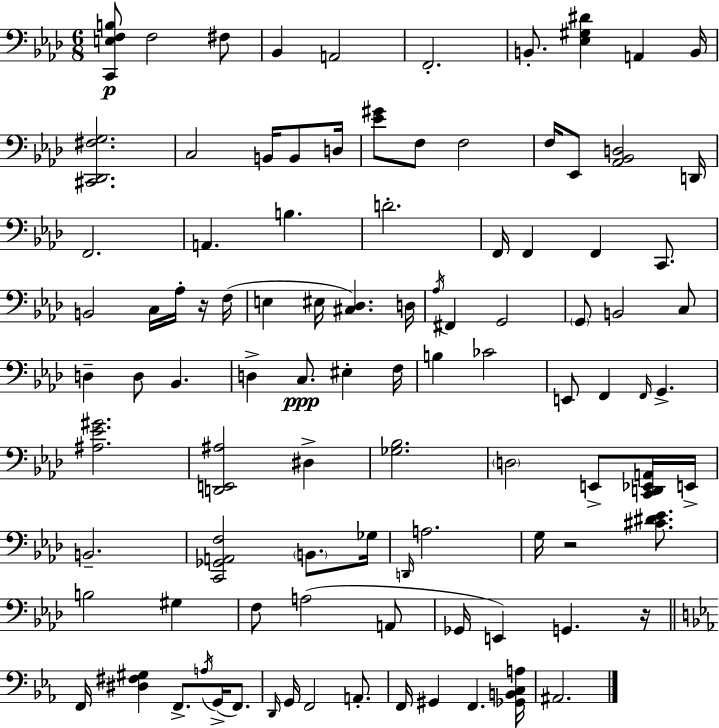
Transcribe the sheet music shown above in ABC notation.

X:1
T:
M:6/8
L:1/8
K:Ab clef=bass
!p![C,,=E,F,=B,] F,4 ^F, | B,,2 =A,,4 | .F,,6 | .=B,,3/2 [E,^G,^D]2 =A,,2 =B,,/2 |
[^C,,D,,^F,G,]6 | C,4 =B,,/2 =B,, =D,/2 | [E^G] F, F,4 | F,/2 E,, [A,,B,,=D,]4 =D,,/2 |
F,,6 | =A,,3 =B,3 | .=D6 | F,,/2 F,,2 F,,2 C,,3/2 |
=B,,4 C,/2 .A,/2 z/2 (F,/2 | =E,2 ^E,/2 [^C,D,]3) =D,/2 | {/A,/2} ^F,,2 G,,4 | G,, =B,,4 C, |
!tenuto!=D,2 =D, B,,3 | !accent!=D,2 !ppp!C,3/2 .^E,2 F,/2 | =B,2 _C4 | =E,, F,,2 {F,,/2} !accent!G,,3 |
[^A,E^G]6 | [=D,,=E,,^A,]4 !accent!^D,2 | [_G,B,]6 | =D,4 !accent!=E,, [C,,=D,,_E,,=A,,]/2 !accent!=E,,/2 |
!tenuto!=B,,6 | [C,,_G,,=A,,F,]4 =B,,3/2 _G,/2 | {=D,,/2} =A,6 | G,/2 z4 [^C^DE]3/2 |
=B,4 ^G,2 | F, (=A,4 =A,, | _G,,/2 =E,,2) =G,,3 z/2 ||
K:Eb clef=bass
F,,/2 [^D,^F,^G,]2 !accent!=F,,3/2 {/=A,/2} (!accent!=G,,/2 =F,,3/2) | {D,,/2} G,,/2 F,,4 .=A,,3/2 | F,,/2 ^G,,2 F,,3 [_G,,=B,,C,=A,]/2 | ^A,,6 |]